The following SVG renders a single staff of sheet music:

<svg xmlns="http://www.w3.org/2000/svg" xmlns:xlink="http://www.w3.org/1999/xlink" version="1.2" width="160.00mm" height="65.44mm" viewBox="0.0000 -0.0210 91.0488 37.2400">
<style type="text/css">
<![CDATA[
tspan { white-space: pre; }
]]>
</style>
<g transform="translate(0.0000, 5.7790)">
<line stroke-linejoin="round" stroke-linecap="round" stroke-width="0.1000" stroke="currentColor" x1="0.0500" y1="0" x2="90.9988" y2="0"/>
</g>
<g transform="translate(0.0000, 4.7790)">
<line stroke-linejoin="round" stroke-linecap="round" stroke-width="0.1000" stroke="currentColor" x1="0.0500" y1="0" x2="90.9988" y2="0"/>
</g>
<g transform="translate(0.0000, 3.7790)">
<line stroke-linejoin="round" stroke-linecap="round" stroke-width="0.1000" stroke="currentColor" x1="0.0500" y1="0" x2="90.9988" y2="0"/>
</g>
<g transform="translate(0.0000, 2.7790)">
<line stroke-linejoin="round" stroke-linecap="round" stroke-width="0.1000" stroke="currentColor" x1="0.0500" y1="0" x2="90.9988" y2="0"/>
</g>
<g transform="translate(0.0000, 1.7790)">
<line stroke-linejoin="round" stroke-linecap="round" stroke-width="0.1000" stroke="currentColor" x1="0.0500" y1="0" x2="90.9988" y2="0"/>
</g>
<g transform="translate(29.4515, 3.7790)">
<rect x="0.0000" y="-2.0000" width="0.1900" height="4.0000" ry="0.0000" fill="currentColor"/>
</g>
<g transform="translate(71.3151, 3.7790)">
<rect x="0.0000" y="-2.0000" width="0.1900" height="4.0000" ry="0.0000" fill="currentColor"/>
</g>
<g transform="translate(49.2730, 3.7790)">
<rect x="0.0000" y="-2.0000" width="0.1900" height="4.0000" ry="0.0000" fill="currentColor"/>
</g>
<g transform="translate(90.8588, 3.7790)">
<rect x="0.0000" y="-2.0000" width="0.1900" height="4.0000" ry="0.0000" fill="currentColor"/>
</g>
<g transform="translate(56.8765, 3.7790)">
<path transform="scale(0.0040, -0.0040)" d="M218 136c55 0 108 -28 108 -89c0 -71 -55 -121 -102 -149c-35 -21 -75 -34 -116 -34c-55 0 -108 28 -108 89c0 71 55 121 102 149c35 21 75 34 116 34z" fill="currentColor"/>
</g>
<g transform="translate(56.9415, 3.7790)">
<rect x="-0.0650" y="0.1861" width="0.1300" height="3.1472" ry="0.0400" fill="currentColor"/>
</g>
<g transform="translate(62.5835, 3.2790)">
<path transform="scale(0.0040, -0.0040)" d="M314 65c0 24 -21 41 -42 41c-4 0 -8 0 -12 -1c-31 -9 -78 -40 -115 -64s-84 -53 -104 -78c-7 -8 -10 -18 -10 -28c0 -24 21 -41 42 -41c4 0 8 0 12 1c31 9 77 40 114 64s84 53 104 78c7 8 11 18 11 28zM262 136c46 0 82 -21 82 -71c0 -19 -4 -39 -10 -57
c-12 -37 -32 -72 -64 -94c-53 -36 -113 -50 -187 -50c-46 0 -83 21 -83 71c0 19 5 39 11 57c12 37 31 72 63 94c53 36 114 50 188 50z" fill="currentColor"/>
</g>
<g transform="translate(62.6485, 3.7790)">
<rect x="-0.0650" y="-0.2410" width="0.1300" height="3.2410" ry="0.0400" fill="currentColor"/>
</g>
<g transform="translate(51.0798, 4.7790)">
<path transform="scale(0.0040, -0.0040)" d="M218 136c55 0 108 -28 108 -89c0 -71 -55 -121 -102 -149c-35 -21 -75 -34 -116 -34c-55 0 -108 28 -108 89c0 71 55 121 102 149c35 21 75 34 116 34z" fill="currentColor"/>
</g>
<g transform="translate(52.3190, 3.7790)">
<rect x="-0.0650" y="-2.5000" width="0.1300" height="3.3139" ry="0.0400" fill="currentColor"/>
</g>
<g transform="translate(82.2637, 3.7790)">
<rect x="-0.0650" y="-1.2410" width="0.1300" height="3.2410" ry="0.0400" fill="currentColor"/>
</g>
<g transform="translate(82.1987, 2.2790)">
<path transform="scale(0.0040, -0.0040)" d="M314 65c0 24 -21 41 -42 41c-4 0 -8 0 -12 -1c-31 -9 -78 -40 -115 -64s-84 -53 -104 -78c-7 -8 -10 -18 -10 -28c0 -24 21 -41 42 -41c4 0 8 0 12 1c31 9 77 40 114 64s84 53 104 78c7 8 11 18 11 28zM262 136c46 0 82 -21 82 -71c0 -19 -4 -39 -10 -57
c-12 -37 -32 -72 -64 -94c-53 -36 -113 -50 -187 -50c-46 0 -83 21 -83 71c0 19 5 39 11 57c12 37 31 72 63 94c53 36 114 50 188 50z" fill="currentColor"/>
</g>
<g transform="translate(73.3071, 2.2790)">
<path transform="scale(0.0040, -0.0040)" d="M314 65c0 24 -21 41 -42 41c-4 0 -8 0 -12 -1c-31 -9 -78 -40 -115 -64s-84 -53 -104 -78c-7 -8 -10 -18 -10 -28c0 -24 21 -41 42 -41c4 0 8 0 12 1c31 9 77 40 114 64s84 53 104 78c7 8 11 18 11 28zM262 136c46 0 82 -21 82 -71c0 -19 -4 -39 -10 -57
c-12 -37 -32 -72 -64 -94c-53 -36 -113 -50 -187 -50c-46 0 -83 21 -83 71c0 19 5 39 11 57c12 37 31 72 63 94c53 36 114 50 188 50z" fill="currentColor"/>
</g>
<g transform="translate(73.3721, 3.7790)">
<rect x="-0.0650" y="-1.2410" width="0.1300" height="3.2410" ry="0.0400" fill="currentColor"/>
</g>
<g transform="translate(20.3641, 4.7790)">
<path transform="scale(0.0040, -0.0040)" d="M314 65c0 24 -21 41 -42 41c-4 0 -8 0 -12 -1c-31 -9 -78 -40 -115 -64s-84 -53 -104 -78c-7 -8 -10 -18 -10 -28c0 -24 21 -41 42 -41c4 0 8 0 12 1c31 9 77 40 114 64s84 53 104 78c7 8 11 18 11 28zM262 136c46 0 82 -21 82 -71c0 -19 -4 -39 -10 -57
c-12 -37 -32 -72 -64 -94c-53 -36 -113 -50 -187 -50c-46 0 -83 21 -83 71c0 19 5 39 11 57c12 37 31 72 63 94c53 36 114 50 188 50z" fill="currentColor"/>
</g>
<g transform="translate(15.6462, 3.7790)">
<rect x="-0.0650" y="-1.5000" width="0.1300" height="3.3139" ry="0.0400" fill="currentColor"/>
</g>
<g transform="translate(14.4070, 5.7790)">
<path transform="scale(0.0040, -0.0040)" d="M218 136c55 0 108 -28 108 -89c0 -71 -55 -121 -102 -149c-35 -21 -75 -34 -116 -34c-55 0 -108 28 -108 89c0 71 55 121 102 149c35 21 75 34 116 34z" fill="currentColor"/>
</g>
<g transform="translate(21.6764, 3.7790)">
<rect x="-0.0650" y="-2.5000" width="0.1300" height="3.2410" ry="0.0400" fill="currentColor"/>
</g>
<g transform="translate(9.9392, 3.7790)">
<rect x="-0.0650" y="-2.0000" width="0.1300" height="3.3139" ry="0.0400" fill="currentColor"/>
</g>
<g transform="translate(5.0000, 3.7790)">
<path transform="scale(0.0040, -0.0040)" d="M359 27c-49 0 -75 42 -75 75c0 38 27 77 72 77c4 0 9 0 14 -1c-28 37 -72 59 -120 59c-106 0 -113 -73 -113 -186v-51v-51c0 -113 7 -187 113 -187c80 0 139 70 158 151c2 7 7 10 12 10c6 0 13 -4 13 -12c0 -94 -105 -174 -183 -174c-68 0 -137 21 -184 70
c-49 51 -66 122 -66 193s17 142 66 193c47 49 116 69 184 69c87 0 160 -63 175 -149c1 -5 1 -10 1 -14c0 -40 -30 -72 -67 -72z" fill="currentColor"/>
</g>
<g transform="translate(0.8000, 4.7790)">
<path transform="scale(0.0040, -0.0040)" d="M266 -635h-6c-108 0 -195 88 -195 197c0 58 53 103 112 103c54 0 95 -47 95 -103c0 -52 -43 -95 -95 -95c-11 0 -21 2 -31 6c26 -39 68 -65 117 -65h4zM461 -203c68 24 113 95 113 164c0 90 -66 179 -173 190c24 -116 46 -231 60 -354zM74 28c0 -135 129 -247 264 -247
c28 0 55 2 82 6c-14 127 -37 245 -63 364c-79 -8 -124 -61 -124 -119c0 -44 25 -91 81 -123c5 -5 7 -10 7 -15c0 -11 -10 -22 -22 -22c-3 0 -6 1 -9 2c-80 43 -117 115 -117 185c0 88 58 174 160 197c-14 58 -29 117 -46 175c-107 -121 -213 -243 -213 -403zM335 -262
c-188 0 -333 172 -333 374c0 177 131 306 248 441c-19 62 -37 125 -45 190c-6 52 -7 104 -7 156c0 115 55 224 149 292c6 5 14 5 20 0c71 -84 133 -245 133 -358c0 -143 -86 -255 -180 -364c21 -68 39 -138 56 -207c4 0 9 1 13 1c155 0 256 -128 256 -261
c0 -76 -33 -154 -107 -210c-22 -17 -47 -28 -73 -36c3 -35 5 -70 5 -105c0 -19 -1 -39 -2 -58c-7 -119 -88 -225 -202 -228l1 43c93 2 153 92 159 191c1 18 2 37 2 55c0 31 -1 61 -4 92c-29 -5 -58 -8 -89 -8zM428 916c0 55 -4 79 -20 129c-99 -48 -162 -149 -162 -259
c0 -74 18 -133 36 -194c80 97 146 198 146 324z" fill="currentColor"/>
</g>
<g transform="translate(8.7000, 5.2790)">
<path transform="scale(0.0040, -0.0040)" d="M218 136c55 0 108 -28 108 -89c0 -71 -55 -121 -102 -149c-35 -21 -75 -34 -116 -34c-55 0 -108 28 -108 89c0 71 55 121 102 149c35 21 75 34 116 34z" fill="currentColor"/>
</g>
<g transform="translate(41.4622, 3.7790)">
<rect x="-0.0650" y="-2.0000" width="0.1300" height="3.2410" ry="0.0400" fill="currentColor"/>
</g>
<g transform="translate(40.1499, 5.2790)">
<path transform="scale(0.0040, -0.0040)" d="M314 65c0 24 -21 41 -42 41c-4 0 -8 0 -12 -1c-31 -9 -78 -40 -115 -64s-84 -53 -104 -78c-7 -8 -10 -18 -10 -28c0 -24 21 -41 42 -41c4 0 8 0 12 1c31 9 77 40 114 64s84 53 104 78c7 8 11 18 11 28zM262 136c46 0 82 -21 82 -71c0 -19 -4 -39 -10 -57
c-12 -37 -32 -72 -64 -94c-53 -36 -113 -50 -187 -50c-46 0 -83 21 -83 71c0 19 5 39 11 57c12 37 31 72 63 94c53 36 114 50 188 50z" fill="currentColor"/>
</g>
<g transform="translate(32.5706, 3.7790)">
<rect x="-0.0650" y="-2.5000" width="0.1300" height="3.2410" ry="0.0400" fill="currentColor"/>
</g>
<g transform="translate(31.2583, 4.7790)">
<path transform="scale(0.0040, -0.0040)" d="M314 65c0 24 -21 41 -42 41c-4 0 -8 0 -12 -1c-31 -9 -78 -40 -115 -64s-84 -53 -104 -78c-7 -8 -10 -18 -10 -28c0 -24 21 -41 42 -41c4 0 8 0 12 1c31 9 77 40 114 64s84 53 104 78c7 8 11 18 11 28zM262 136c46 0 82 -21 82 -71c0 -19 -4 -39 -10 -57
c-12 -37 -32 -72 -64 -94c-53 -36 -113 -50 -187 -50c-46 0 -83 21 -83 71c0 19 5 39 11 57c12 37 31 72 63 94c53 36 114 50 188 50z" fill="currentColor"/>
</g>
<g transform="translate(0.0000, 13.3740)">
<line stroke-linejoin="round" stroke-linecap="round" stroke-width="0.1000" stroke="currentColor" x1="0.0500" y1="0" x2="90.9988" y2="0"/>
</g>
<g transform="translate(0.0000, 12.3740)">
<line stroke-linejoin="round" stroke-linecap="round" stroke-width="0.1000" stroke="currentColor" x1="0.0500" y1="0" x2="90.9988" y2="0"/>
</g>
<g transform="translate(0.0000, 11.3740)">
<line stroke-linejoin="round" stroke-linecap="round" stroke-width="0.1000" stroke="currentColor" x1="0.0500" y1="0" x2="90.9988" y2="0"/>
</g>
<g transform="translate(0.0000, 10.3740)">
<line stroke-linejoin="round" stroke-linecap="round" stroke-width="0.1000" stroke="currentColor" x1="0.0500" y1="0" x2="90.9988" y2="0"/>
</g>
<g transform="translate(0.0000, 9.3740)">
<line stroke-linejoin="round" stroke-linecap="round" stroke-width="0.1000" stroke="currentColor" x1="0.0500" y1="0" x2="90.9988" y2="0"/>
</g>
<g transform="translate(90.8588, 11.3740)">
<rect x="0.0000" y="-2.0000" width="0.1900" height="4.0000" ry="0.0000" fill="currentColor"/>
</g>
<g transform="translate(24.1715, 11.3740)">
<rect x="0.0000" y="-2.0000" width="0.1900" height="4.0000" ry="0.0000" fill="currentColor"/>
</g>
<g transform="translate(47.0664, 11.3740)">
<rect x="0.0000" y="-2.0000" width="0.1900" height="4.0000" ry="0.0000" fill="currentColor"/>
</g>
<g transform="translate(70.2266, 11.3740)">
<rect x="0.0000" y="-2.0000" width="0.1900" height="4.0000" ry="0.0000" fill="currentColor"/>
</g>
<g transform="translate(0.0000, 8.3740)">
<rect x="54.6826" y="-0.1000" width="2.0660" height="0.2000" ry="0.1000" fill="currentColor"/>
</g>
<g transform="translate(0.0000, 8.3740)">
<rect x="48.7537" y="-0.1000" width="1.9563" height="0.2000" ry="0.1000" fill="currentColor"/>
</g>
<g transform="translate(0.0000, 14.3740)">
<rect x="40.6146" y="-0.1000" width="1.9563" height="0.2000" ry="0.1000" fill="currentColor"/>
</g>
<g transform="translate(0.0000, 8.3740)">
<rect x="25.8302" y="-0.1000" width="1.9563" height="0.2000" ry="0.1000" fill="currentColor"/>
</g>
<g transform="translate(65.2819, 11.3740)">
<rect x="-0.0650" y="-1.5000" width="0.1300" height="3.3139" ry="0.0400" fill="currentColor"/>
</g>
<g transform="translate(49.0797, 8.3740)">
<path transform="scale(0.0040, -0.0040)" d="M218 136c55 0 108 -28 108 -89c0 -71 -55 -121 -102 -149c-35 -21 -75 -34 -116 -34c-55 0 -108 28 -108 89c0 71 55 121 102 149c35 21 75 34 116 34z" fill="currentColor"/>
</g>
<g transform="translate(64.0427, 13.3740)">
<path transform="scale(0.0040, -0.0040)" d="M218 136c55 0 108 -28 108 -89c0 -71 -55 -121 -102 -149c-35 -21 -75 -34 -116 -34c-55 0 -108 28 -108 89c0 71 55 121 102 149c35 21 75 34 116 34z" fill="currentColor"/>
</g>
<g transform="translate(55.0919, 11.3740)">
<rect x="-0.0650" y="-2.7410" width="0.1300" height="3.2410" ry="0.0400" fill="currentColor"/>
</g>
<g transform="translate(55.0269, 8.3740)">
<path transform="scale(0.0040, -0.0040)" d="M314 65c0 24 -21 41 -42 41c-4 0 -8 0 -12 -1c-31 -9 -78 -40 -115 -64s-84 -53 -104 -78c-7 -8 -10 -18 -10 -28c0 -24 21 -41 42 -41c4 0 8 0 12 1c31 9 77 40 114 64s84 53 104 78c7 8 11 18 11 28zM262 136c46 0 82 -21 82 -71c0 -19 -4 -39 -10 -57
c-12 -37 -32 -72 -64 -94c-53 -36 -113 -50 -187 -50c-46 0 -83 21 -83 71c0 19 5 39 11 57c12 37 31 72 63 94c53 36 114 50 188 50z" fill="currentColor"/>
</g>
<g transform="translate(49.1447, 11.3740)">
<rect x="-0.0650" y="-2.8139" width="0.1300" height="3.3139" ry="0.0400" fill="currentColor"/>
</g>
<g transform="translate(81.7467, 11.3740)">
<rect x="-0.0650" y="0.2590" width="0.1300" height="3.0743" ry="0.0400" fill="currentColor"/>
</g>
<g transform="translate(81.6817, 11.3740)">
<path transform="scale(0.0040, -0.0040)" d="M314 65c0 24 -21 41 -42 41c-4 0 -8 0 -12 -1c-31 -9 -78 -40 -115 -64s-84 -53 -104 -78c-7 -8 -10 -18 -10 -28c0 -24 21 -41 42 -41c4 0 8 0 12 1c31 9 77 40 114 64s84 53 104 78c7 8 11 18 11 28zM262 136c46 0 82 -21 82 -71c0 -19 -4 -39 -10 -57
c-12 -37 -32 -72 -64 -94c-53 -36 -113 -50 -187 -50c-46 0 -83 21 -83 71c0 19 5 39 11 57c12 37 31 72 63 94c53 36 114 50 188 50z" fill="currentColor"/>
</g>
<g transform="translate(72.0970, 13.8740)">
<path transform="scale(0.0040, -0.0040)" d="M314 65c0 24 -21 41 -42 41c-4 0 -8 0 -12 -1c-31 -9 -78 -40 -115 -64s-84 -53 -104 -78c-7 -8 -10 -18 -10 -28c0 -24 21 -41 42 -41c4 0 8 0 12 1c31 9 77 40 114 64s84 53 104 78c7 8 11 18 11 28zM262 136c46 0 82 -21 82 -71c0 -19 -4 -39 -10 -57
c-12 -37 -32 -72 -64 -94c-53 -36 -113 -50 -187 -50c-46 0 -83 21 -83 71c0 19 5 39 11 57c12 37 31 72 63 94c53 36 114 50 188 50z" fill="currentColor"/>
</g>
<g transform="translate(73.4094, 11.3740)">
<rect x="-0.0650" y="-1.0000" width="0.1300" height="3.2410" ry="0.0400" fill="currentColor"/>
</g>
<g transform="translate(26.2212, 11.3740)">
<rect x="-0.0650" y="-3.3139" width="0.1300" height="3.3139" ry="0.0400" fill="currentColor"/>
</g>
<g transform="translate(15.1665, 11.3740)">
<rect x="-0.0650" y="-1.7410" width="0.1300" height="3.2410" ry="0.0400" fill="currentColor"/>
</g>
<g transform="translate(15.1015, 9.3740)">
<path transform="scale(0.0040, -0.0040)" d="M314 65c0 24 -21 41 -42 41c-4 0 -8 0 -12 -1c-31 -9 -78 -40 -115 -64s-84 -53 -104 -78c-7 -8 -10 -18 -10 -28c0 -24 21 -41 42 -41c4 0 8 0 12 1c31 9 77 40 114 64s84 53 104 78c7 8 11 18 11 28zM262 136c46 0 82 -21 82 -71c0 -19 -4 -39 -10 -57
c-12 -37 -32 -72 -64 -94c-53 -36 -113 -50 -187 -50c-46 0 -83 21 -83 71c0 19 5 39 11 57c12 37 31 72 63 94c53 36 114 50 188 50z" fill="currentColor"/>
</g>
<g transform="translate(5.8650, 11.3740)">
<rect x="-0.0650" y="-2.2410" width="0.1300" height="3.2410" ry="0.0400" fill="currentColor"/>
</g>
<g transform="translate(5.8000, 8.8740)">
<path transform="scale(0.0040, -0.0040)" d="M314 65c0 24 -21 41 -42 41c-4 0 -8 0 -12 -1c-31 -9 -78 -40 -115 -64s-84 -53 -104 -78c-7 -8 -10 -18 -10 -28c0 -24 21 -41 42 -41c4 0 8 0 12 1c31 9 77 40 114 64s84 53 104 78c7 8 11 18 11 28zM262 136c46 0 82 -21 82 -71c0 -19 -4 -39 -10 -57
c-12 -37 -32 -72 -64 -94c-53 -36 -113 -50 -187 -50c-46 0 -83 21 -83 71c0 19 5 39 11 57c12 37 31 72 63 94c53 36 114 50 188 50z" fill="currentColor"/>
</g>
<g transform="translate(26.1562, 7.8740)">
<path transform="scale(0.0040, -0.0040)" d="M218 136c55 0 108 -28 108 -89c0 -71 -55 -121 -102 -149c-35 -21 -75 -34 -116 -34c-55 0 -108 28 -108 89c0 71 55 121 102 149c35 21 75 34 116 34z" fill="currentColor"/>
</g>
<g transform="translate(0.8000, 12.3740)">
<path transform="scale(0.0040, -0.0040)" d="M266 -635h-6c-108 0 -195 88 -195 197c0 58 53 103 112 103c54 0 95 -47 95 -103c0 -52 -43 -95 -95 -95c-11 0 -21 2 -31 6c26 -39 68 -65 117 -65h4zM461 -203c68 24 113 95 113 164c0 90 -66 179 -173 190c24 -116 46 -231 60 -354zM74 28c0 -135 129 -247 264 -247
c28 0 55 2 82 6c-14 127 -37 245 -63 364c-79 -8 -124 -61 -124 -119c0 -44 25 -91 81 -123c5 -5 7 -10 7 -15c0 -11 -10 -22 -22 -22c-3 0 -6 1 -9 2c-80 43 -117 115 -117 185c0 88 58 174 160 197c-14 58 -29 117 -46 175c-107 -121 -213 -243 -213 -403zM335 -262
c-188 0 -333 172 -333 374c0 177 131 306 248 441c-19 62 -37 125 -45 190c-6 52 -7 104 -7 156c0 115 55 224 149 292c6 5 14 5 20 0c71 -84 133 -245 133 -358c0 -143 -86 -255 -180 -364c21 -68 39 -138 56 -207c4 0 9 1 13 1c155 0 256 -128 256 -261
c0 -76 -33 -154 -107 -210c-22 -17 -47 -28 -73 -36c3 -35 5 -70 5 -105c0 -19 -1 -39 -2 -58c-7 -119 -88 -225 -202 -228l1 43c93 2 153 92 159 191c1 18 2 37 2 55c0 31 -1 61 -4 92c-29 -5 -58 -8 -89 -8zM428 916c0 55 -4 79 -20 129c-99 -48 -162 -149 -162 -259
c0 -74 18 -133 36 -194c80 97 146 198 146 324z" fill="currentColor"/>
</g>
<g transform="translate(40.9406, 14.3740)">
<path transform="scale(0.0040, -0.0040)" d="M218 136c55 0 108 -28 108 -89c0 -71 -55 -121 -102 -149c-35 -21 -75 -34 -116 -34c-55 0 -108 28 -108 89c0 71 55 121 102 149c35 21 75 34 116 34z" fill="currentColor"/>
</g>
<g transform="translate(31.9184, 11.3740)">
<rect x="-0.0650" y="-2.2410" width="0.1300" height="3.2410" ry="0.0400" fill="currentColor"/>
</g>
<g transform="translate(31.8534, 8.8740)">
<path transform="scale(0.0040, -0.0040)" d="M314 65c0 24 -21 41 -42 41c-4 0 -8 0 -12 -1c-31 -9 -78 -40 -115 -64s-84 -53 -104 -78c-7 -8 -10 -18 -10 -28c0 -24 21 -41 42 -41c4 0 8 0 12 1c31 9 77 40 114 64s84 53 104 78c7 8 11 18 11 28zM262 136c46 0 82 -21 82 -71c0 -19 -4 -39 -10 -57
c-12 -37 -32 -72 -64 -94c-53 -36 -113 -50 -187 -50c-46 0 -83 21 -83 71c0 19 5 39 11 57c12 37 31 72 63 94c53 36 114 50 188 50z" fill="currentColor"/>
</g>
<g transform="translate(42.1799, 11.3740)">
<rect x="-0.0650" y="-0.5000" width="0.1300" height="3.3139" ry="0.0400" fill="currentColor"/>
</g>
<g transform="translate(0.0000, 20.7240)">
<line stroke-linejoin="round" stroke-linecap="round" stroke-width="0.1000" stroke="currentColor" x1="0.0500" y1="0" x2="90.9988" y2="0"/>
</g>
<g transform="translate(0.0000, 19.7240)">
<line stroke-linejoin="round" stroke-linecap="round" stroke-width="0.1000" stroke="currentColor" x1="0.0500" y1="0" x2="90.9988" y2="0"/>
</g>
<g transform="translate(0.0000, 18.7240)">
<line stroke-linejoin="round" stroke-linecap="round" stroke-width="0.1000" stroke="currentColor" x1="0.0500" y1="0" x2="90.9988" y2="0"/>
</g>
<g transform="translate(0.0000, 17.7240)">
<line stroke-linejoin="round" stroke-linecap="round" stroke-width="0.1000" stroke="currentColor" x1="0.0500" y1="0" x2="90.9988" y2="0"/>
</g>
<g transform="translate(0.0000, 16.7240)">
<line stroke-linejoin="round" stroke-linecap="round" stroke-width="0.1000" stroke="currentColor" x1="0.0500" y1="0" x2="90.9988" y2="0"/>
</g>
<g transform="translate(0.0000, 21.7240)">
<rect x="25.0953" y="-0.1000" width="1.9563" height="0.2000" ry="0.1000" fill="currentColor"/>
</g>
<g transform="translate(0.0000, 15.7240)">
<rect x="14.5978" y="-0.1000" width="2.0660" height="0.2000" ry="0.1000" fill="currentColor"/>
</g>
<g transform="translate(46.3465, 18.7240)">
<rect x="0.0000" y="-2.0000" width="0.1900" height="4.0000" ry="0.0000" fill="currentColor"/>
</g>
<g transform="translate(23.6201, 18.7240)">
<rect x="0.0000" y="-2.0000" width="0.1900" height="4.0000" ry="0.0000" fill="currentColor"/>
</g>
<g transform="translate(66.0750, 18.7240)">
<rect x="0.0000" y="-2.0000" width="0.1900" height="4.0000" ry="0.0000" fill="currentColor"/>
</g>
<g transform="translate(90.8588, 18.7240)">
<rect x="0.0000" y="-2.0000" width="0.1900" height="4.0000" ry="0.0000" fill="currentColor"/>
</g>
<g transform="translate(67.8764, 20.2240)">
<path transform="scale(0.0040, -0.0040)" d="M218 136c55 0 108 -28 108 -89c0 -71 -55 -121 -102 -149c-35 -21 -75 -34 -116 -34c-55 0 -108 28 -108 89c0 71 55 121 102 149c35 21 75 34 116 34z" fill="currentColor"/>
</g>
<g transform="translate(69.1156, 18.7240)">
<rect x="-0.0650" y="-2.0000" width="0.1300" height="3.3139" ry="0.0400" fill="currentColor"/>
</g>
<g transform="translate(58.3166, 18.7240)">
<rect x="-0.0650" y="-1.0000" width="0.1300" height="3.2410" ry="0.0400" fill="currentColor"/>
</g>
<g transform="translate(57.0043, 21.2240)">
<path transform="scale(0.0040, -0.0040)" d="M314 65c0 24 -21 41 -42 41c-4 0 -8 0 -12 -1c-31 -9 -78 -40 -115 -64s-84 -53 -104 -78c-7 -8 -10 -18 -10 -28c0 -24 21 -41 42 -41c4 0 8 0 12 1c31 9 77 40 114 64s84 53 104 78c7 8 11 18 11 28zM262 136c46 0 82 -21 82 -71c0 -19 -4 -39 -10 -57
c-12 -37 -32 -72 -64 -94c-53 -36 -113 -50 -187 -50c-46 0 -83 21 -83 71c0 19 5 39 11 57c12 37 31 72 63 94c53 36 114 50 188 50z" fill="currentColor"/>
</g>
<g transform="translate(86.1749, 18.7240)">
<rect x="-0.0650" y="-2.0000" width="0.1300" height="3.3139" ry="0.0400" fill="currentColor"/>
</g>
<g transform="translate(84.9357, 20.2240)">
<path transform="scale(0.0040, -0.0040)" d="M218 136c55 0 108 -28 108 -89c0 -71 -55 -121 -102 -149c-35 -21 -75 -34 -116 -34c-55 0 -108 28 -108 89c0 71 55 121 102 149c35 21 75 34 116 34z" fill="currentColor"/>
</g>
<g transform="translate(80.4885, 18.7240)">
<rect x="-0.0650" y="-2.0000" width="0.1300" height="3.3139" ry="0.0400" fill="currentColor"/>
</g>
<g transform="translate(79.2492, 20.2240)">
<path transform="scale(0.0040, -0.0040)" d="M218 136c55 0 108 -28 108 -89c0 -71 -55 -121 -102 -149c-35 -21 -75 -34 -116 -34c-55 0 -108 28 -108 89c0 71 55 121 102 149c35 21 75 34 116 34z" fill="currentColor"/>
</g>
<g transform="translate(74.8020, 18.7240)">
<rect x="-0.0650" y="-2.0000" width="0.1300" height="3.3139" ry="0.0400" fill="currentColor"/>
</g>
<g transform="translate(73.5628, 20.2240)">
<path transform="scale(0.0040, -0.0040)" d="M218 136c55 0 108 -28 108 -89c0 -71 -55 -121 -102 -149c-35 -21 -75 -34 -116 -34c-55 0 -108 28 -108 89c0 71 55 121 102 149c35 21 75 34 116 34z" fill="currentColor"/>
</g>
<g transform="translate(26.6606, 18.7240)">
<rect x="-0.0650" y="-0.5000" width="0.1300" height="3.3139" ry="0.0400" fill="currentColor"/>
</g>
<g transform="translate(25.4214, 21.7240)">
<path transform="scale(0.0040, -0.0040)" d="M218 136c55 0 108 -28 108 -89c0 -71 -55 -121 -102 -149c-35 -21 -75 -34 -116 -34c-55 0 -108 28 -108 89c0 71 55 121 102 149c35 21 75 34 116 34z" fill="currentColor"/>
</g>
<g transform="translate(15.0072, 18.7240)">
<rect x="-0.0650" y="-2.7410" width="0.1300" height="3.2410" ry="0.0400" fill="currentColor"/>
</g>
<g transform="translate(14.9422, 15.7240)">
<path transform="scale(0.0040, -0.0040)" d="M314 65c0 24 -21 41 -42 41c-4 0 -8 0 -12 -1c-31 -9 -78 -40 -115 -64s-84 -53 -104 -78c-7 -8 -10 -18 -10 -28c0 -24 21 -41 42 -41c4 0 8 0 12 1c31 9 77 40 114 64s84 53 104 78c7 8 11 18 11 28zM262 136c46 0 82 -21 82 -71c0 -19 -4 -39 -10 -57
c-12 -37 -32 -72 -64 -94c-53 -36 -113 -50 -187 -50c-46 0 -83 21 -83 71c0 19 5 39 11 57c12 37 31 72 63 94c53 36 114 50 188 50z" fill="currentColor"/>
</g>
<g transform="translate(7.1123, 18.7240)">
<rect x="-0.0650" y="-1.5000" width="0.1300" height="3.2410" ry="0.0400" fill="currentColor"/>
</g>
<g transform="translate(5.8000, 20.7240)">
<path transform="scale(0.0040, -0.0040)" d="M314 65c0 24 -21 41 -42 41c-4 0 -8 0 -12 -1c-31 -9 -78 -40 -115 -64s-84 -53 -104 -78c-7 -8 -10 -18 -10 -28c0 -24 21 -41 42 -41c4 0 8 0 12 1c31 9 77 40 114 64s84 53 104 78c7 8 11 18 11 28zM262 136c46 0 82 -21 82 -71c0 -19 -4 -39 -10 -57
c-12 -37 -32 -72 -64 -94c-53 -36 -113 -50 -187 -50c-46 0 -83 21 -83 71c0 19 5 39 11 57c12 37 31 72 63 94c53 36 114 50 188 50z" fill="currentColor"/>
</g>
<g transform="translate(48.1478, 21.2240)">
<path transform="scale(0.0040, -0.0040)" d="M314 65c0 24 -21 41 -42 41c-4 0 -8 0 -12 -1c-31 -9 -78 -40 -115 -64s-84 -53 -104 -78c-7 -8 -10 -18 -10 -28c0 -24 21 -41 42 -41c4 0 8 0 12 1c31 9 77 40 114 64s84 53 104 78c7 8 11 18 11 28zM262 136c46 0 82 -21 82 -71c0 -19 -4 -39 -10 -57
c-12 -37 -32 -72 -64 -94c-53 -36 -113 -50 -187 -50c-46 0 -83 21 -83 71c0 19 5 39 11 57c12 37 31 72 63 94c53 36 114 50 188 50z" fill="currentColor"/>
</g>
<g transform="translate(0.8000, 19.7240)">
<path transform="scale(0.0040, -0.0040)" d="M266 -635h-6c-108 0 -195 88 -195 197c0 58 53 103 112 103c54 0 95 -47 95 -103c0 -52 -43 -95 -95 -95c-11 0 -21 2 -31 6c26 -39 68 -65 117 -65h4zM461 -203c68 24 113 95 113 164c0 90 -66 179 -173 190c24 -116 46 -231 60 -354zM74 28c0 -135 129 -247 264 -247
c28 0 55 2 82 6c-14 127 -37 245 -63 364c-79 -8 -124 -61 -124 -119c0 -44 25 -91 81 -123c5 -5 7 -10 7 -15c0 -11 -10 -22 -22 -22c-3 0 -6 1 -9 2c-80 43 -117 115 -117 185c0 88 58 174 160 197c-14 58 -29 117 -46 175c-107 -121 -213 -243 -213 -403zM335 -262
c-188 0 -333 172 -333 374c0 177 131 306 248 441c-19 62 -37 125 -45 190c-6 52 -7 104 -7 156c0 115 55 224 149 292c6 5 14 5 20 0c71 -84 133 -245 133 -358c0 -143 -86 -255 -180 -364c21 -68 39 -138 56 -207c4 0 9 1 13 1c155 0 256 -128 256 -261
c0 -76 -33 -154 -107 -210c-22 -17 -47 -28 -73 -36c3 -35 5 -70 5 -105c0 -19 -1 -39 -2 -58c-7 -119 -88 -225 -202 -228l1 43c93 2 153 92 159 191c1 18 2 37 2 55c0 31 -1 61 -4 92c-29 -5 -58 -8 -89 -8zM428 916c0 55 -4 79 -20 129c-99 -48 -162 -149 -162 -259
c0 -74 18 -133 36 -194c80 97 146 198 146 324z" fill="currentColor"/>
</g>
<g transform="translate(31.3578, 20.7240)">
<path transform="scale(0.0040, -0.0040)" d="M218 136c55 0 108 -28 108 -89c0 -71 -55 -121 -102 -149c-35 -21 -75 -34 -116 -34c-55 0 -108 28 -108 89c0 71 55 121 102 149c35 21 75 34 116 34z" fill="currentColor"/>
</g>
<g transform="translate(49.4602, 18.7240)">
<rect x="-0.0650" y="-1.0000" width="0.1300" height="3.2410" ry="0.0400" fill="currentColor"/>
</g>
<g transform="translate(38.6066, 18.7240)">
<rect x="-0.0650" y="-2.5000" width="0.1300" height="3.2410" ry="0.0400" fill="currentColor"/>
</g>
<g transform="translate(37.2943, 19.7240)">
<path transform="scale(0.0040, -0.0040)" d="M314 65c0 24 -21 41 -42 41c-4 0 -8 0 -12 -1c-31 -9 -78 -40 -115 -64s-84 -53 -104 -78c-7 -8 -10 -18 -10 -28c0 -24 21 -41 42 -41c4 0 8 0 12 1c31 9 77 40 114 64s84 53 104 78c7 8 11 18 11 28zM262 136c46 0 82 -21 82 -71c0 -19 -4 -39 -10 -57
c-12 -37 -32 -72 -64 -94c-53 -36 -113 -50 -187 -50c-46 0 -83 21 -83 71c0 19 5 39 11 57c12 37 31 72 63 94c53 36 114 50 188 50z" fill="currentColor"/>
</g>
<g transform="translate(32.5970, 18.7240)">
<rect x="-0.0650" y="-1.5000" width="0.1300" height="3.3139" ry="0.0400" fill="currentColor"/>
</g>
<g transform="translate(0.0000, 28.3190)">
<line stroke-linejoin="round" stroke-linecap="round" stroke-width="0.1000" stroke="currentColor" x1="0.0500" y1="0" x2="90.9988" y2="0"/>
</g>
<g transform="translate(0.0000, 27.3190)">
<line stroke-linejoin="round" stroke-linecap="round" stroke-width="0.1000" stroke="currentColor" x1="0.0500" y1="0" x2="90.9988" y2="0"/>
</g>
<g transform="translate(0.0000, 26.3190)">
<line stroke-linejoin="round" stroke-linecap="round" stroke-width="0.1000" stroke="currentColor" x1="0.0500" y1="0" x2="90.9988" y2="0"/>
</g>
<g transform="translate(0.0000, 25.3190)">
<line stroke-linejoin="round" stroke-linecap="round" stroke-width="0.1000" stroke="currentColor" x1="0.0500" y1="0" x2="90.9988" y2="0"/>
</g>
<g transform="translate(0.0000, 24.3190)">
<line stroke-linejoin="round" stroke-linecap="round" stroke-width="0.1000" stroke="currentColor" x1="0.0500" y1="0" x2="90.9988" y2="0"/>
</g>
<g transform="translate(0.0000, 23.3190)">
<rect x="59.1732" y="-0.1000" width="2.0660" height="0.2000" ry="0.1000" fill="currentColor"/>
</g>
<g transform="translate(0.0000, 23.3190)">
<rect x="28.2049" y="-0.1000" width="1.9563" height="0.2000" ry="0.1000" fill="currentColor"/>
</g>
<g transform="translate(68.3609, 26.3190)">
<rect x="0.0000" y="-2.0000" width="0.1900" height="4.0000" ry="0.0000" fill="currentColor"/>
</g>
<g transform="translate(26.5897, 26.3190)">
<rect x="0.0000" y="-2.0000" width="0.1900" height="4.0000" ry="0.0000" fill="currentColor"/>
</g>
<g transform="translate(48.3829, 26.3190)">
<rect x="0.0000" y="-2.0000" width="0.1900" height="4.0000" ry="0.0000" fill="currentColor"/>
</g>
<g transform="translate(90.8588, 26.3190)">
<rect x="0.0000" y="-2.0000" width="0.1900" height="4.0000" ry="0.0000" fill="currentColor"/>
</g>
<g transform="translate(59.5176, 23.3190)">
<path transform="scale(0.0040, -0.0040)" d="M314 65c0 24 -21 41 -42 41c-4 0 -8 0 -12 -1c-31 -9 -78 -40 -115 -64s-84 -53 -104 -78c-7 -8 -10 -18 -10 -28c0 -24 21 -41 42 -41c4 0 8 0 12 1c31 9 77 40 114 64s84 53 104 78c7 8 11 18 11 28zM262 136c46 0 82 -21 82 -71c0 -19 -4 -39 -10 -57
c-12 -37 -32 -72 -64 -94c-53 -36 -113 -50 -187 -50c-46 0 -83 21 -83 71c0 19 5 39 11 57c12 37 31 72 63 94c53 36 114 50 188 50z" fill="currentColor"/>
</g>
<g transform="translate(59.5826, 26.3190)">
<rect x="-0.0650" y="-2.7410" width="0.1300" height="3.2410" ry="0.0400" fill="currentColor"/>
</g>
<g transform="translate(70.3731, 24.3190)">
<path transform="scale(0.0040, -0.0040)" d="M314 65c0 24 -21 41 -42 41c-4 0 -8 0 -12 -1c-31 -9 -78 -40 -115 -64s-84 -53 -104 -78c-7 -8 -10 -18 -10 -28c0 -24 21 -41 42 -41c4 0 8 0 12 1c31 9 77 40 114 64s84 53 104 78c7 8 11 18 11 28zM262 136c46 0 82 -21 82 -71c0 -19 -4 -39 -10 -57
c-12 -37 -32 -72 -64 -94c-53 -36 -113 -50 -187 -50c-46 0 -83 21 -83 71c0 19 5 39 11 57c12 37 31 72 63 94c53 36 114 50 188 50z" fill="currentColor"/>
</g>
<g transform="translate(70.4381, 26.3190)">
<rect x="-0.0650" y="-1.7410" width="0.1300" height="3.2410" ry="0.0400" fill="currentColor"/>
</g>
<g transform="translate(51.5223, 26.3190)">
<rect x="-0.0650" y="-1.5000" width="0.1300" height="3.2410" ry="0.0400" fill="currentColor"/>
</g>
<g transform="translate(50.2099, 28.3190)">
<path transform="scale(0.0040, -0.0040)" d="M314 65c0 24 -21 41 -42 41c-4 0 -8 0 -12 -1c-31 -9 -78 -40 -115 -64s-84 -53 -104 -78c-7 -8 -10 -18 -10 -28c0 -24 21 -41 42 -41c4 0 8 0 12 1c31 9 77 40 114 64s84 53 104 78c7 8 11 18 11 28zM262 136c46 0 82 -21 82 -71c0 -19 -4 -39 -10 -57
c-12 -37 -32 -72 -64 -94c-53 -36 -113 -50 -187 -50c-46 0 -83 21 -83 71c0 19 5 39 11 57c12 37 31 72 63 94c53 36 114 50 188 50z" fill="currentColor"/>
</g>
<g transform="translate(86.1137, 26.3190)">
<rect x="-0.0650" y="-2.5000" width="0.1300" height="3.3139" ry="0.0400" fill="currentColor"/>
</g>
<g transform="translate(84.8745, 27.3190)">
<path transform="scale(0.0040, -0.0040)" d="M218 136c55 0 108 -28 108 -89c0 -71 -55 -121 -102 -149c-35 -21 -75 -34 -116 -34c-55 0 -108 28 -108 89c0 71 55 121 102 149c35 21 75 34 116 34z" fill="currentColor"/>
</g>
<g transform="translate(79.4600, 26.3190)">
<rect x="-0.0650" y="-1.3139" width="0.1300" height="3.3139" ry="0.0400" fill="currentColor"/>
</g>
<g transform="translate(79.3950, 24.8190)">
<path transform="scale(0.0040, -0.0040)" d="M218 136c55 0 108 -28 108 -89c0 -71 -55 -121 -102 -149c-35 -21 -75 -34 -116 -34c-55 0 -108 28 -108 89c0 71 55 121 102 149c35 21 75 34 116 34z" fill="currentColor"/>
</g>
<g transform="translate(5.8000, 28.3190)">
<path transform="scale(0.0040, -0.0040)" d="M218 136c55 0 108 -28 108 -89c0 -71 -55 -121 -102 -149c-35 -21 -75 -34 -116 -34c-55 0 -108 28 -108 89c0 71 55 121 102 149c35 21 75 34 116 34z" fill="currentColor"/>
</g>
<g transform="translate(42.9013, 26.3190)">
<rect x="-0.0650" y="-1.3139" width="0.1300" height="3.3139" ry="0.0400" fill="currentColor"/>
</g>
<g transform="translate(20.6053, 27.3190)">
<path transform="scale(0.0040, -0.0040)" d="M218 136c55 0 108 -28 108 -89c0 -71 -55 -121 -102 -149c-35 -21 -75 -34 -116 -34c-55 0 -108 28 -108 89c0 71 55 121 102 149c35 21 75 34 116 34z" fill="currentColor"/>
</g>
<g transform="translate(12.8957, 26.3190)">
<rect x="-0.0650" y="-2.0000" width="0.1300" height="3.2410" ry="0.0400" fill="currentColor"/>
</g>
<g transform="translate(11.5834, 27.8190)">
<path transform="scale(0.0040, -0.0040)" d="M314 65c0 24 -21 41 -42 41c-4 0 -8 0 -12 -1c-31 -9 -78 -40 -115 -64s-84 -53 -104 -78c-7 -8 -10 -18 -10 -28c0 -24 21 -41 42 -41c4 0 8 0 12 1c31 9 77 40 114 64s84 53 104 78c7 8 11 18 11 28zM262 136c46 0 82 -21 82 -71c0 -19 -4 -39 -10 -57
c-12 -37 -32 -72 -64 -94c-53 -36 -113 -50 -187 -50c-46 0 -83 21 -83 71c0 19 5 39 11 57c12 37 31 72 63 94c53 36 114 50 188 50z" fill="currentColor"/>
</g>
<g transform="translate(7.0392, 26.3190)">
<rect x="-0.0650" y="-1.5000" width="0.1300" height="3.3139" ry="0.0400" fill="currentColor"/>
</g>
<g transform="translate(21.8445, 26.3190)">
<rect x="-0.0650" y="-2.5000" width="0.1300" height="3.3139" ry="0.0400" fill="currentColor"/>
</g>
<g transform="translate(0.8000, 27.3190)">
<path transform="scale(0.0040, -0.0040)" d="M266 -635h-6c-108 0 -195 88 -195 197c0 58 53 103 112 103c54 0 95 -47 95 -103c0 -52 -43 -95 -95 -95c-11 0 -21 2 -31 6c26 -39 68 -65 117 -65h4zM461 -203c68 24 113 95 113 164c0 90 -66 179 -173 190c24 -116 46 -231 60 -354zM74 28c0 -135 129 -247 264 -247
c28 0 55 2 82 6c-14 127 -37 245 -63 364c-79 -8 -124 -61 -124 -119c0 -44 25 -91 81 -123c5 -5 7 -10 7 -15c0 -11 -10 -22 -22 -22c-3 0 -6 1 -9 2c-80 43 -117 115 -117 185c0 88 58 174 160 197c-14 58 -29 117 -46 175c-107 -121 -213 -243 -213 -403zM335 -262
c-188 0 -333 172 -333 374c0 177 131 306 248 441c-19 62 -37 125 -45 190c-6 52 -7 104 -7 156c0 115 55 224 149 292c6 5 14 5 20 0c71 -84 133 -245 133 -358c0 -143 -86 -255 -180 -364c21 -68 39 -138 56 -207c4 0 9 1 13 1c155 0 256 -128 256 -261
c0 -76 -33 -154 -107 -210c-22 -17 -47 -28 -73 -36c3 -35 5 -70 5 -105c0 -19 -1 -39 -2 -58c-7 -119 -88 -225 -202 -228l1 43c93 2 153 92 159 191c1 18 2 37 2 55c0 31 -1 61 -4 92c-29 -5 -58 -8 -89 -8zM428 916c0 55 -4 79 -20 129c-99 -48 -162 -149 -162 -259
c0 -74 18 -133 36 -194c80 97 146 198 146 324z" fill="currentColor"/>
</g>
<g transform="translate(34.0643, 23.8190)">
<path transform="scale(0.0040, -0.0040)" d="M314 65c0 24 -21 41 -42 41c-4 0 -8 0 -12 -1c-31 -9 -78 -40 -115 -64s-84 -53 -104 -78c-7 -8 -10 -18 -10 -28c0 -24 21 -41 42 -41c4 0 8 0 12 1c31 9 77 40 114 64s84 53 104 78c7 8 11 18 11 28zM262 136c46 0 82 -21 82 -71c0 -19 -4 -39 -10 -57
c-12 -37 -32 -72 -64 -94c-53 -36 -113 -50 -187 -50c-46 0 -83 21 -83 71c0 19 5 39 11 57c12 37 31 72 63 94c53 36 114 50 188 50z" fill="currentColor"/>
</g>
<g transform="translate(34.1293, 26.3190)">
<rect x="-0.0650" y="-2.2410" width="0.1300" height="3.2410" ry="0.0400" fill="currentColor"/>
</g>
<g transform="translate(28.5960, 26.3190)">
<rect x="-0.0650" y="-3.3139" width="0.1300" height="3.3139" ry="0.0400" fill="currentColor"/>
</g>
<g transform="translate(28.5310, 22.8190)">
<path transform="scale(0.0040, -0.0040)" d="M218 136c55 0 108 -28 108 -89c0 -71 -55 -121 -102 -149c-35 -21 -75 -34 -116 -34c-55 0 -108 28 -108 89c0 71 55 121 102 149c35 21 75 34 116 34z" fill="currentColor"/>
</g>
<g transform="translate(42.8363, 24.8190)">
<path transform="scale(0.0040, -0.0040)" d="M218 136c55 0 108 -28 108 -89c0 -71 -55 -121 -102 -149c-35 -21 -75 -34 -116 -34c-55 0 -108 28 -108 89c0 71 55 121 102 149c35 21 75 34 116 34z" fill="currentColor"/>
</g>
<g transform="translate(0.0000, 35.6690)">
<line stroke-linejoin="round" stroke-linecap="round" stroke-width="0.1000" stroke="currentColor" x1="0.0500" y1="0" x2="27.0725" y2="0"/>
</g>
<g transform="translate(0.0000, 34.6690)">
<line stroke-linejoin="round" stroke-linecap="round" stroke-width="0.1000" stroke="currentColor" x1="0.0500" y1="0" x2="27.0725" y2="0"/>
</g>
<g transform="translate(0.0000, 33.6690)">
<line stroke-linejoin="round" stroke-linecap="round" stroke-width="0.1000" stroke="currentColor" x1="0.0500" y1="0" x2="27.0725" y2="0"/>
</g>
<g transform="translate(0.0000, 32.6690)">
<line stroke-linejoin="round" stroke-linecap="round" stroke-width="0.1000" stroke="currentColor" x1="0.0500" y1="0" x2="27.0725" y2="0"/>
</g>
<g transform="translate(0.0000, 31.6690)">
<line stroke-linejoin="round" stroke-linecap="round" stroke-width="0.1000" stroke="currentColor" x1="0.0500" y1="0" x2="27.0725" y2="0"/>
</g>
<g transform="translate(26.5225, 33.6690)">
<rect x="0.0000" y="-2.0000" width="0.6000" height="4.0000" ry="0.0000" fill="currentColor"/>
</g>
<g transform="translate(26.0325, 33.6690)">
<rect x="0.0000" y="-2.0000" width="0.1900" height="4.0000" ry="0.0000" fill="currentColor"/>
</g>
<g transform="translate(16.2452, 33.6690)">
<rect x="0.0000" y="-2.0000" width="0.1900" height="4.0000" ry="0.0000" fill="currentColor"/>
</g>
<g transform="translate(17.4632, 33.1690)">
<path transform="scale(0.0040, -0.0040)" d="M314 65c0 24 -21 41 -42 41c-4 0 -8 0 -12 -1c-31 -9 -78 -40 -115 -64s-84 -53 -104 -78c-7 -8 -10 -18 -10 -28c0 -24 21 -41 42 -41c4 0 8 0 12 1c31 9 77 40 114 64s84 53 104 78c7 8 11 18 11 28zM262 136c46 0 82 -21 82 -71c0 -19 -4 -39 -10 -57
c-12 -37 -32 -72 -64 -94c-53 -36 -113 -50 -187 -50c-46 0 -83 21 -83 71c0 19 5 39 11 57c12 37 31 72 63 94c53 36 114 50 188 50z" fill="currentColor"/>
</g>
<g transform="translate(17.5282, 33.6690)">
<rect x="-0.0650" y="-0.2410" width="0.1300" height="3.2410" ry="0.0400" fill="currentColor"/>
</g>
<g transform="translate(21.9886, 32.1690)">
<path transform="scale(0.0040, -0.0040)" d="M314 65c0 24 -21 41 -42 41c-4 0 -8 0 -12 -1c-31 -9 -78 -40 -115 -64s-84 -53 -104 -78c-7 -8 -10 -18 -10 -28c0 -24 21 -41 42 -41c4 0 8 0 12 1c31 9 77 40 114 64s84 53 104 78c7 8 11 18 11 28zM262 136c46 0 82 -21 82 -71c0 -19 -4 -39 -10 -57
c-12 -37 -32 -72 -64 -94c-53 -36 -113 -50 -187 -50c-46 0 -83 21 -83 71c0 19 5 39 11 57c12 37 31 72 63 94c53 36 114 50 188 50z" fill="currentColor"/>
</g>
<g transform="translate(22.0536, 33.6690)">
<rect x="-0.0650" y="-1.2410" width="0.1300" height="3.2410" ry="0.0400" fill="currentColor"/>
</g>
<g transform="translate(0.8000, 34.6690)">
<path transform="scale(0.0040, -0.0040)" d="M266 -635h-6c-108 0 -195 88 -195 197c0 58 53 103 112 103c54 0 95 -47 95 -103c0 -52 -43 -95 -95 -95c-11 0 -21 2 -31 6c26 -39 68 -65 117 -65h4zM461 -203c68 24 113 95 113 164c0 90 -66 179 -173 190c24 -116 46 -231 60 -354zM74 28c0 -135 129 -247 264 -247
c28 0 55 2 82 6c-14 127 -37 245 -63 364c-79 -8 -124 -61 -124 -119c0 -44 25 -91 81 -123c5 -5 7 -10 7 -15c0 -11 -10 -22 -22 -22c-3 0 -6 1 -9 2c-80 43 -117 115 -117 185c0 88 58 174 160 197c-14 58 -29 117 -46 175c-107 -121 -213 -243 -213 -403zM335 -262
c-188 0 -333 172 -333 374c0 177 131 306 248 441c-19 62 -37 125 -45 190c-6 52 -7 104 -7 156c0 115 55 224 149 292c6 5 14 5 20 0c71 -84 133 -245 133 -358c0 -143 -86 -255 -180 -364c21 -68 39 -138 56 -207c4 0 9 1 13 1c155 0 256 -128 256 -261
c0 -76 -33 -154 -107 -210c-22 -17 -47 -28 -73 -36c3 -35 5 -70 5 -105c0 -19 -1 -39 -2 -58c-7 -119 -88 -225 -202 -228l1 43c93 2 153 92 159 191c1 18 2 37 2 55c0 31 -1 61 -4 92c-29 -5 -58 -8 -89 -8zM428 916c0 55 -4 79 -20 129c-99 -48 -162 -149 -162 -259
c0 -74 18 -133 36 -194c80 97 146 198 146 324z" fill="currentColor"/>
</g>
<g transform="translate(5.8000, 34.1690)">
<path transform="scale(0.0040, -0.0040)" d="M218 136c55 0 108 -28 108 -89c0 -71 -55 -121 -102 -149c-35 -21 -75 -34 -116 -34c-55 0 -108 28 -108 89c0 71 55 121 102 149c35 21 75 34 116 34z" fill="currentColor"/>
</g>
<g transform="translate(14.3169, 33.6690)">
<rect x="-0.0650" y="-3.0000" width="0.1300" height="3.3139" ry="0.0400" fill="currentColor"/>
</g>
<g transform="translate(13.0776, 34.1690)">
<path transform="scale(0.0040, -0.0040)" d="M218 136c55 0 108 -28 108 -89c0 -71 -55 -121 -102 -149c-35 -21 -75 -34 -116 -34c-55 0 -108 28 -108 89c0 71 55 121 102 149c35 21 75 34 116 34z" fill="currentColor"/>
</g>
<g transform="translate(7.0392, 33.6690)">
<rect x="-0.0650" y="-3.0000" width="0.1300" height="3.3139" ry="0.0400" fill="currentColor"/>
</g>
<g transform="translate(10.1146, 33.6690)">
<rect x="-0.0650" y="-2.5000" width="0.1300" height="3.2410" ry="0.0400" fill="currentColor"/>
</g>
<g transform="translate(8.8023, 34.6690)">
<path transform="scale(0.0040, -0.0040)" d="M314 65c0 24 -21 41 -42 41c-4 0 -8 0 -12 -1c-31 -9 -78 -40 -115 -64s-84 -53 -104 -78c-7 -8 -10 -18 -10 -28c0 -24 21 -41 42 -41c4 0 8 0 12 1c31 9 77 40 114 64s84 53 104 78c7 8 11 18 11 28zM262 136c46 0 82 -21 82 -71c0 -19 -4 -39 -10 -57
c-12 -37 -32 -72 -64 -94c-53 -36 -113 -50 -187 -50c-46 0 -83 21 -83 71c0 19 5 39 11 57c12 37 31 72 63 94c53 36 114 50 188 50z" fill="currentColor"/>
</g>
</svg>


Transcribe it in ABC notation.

X:1
T:
M:C
L:1/8
K:C
F2 E2 G4 | G4 F4 | G2 B2 c4 | e4 e4 |
g4 f4 | b2 g4 C2 | a2 a4 E2 | D4 B4 |
E4 a4 | C2 E2 G4 | D4 D4 | F2 F2 F2 F2 |
E2 F4 G2 | b2 g4 e2 | E4 a4 | f4 e2 G2 |
A2 G4 A2 | c4 e4 |]